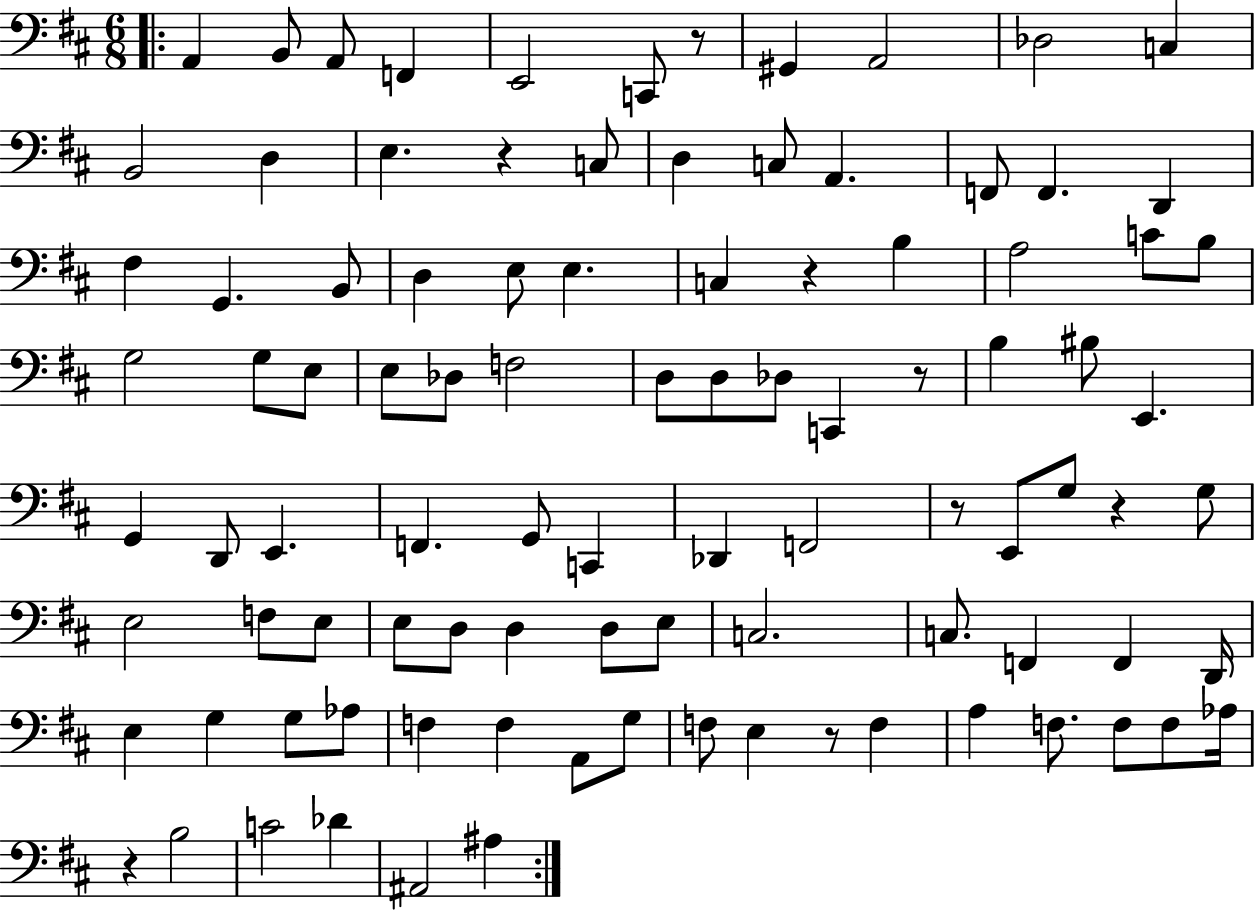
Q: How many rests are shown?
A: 8